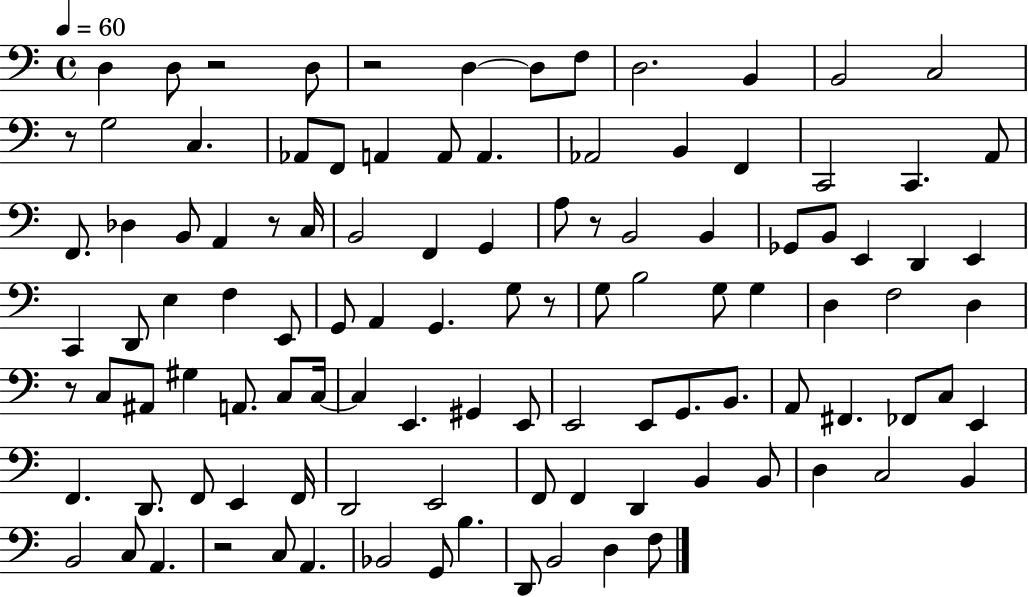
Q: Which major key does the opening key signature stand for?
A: C major